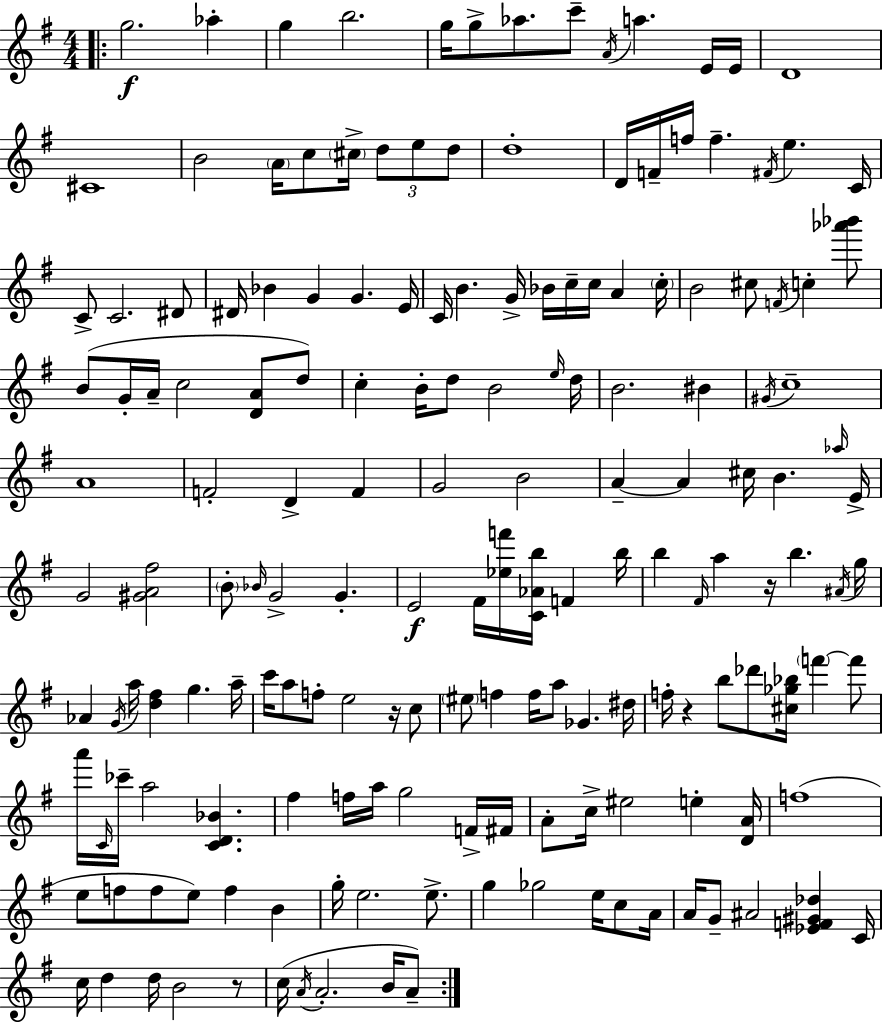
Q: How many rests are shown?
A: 4